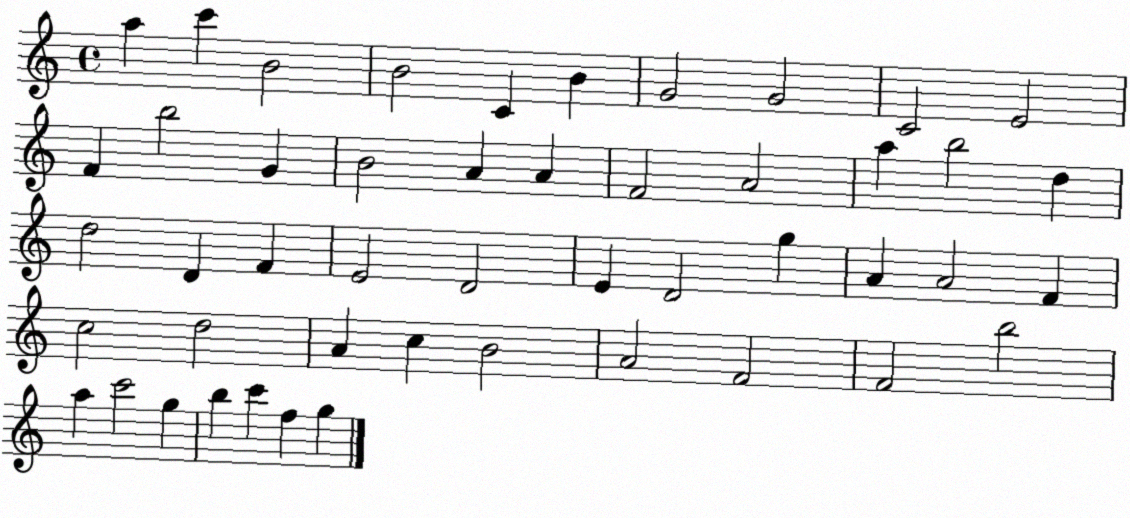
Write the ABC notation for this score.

X:1
T:
M:C
L:1/8
K:C
a2 c'2 B4 | B4 C2 B2 | G4 G4 | C4 E4 |
F2 b4 G2 | B4 A2 A2 | F4 A4 | a2 b4 d2 |
d4 D2 F2 | E4 D4 | E2 D4 g2 | A2 A4 F2 |
c4 d4 | A2 c2 B4 | A4 F4 | F4 b4 |
a2 c'4 g2 | b2 c'2 f2 g2 |]